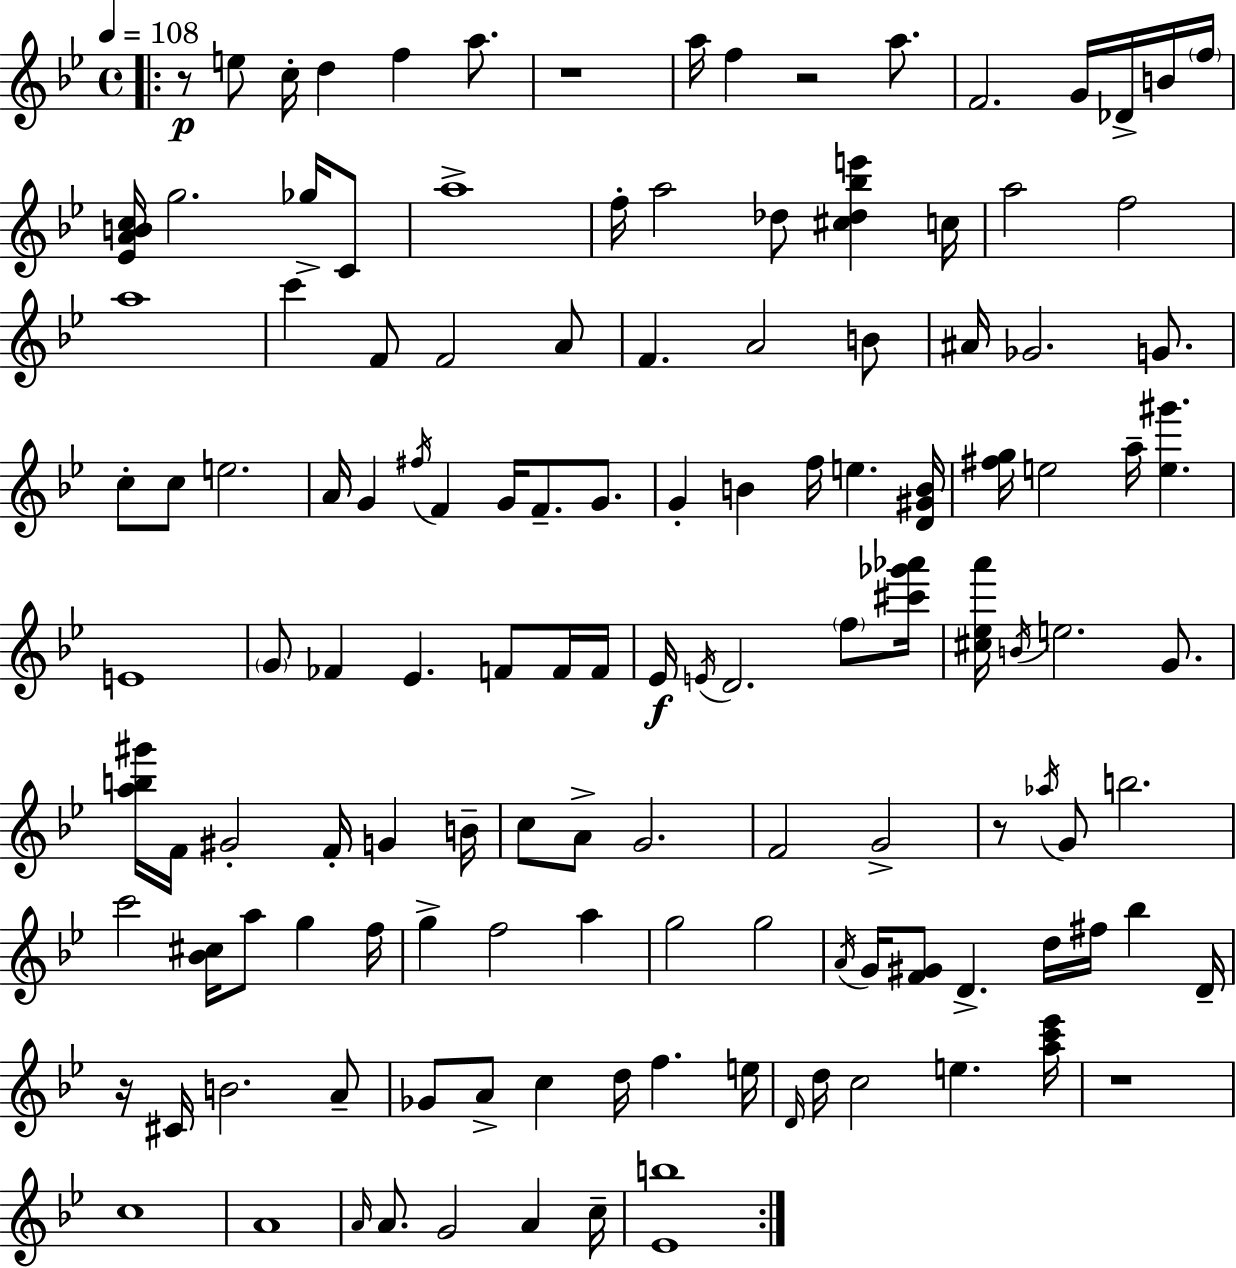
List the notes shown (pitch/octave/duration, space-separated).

R/e E5/e C5/s D5/q F5/q A5/e. R/w A5/s F5/q R/h A5/e. F4/h. G4/s Db4/s B4/s F5/s [Eb4,A4,B4,C5]/s G5/h. Gb5/s C4/e A5/w F5/s A5/h Db5/e [C#5,Db5,Bb5,E6]/q C5/s A5/h F5/h A5/w C6/q F4/e F4/h A4/e F4/q. A4/h B4/e A#4/s Gb4/h. G4/e. C5/e C5/e E5/h. A4/s G4/q {F#5/s} F4/q G4/s F4/e. G4/e. G4/q B4/q F5/s E5/q. [D4,G#4,B4]/s [F#5,G5]/s E5/h A5/s [E5,G#6]/q. E4/w G4/e Fb4/q Eb4/q. F4/e F4/s F4/s Eb4/s {E4/s} D4/h. F5/e [C#6,Gb6,Ab6]/s [C#5,Eb5,A6]/s {B4/s} E5/h. G4/e. [A5,B5,G#6]/s F4/s G#4/h F4/s G4/q B4/s C5/e A4/e G4/h. F4/h G4/h R/e {Ab5/s} G4/e B5/h. C6/h [Bb4,C#5]/s A5/e G5/q F5/s G5/q F5/h A5/q G5/h G5/h {A4/s} G4/s [F4,G#4]/e D4/q. D5/s F#5/s Bb5/q D4/s R/s C#4/s B4/h. A4/e Gb4/e A4/e C5/q D5/s F5/q. E5/s {D4/s} D5/s C5/h E5/q. [A5,C6,Eb6]/s R/w C5/w A4/w {A4/s} A4/e. G4/h A4/q C5/s [Eb4,B5]/w